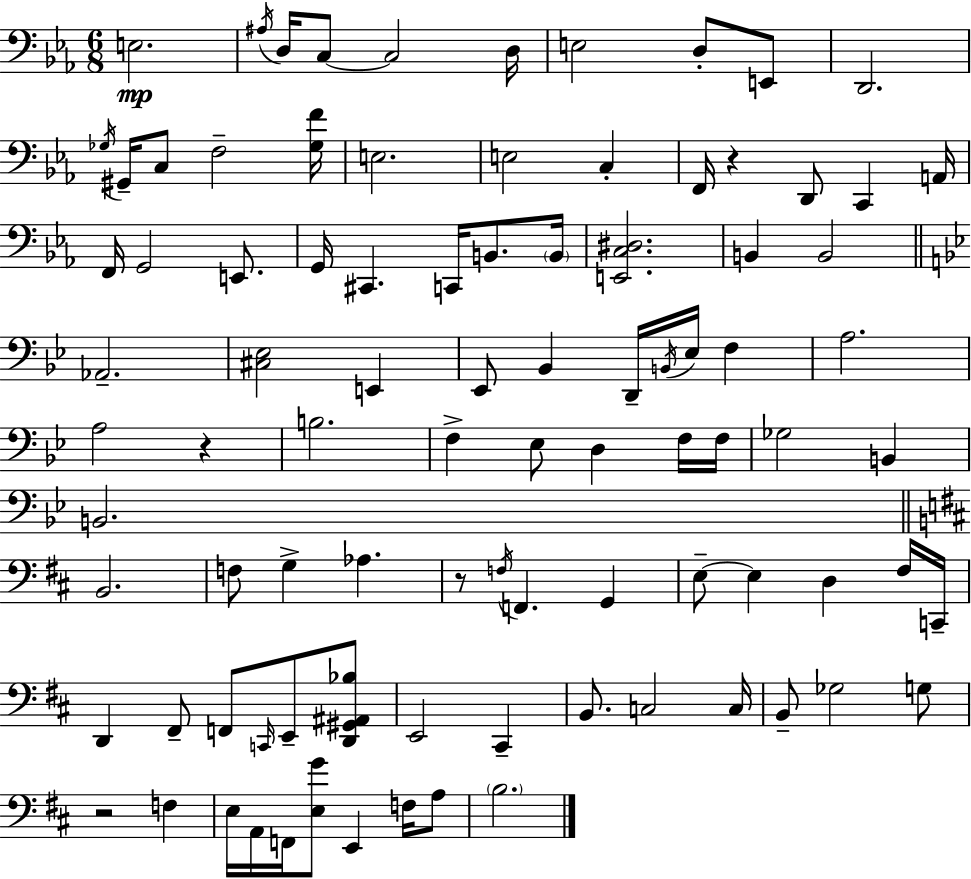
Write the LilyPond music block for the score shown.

{
  \clef bass
  \numericTimeSignature
  \time 6/8
  \key ees \major
  e2.\mp | \acciaccatura { ais16 } d16 c8~ c2 d16 | e2 d8-. e,8 | d,2. | \break \acciaccatura { ges16 } gis,16-- c8 f2-- <ges f'>16 | e2. | e2 c4-. | f,16 r4 d,8 c,4 a,16 | \break f,16 g,2 e,8. | g,16 cis,4. c,16 b,8. \parenthesize b,16 | <e, c dis>2. | b,4 b,2 | \break \bar "||" \break \key bes \major aes,2.-- | <cis ees>2 e,4 | ees,8 bes,4 d,16-- \acciaccatura { b,16 } ees16 f4 | a2. | \break a2 r4 | b2. | f4-> ees8 d4 f16 f16 | ges2 b,4 | \break b,2. | \bar "||" \break \key d \major b,2. | f8 g4-> aes4. | r8 \acciaccatura { f16 } f,4. g,4 | e8--~ e4 d4 fis16 c,16-- | \break d,4 fis,8-- f,8 \grace { c,16 } e,8-- <d, gis, ais, bes>8 | e,2 cis,4-- | b,8. c2 c16 | b,8-- ges2 g8 | \break r2 f4 | e16 a,16 f,16 <e g'>8 e,4 f16 a8 | \parenthesize b2. | \bar "|."
}